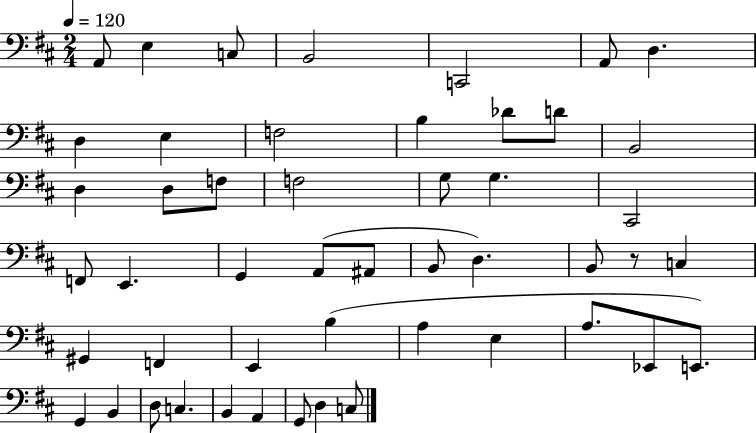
A2/e E3/q C3/e B2/h C2/h A2/e D3/q. D3/q E3/q F3/h B3/q Db4/e D4/e B2/h D3/q D3/e F3/e F3/h G3/e G3/q. C#2/h F2/e E2/q. G2/q A2/e A#2/e B2/e D3/q. B2/e R/e C3/q G#2/q F2/q E2/q B3/q A3/q E3/q A3/e. Eb2/e E2/e. G2/q B2/q D3/e C3/q. B2/q A2/q G2/e D3/q C3/e